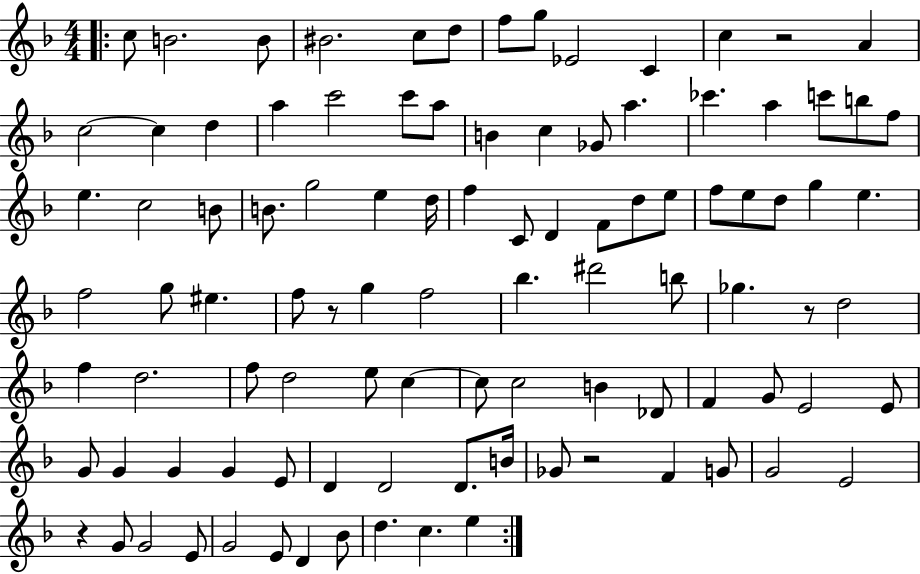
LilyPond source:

{
  \clef treble
  \numericTimeSignature
  \time 4/4
  \key f \major
  \repeat volta 2 { \bar ".|:" c''8 b'2. b'8 | bis'2. c''8 d''8 | f''8 g''8 ees'2 c'4 | c''4 r2 a'4 | \break c''2~ c''4 d''4 | a''4 c'''2 c'''8 a''8 | b'4 c''4 ges'8 a''4. | ces'''4. a''4 c'''8 b''8 f''8 | \break e''4. c''2 b'8 | b'8. g''2 e''4 d''16 | f''4 c'8 d'4 f'8 d''8 e''8 | f''8 e''8 d''8 g''4 e''4. | \break f''2 g''8 eis''4. | f''8 r8 g''4 f''2 | bes''4. dis'''2 b''8 | ges''4. r8 d''2 | \break f''4 d''2. | f''8 d''2 e''8 c''4~ | c''8 c''2 b'4 des'8 | f'4 g'8 e'2 e'8 | \break g'8 g'4 g'4 g'4 e'8 | d'4 d'2 d'8. b'16 | ges'8 r2 f'4 g'8 | g'2 e'2 | \break r4 g'8 g'2 e'8 | g'2 e'8 d'4 bes'8 | d''4. c''4. e''4 | }
}